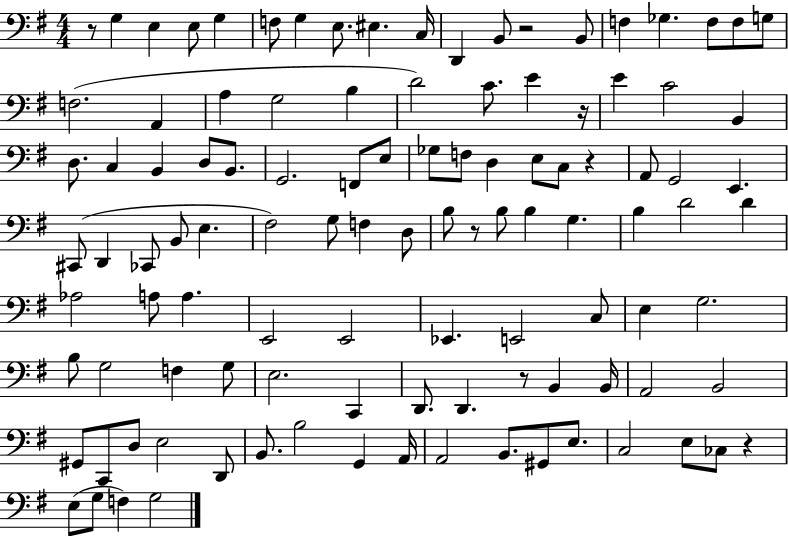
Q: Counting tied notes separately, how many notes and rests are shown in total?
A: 109